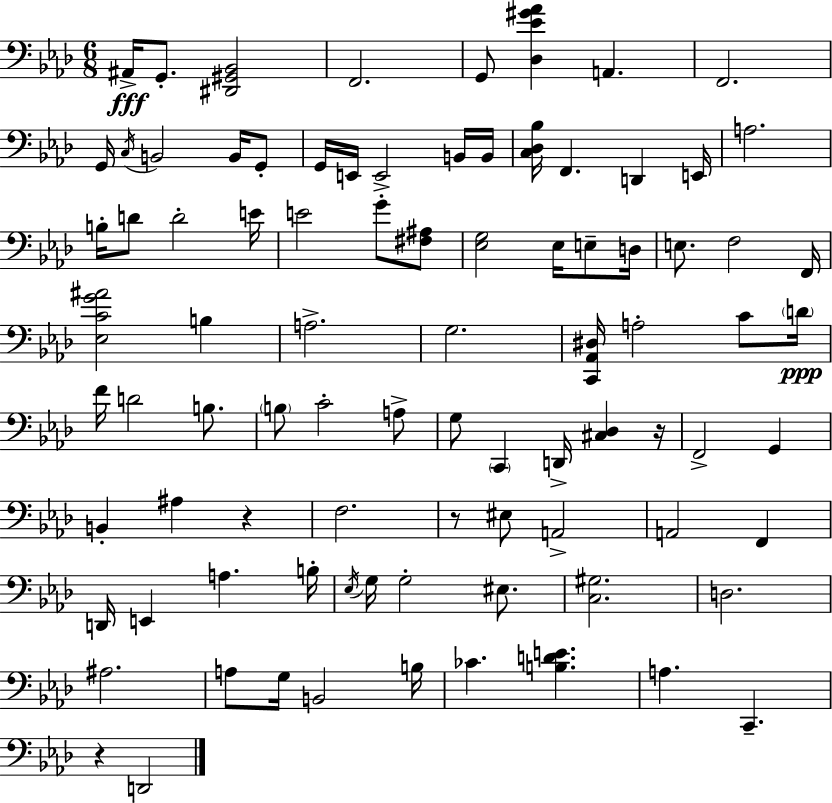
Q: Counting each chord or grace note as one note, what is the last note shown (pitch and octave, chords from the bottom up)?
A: D2